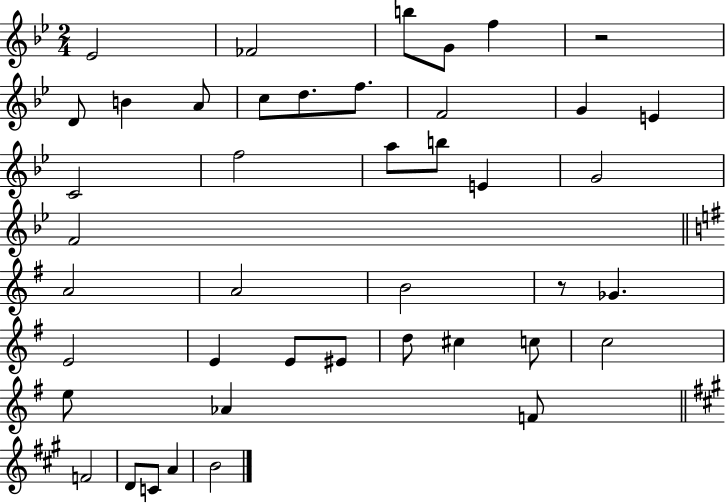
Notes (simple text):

Eb4/h Fb4/h B5/e G4/e F5/q R/h D4/e B4/q A4/e C5/e D5/e. F5/e. F4/h G4/q E4/q C4/h F5/h A5/e B5/e E4/q G4/h F4/h A4/h A4/h B4/h R/e Gb4/q. E4/h E4/q E4/e E#4/e D5/e C#5/q C5/e C5/h E5/e Ab4/q F4/e F4/h D4/e C4/e A4/q B4/h